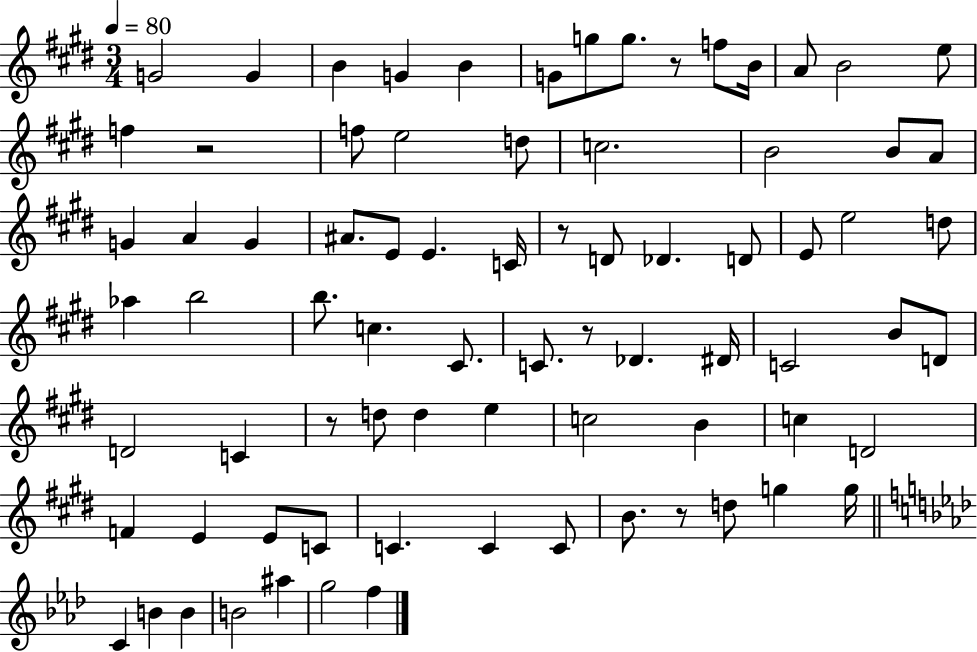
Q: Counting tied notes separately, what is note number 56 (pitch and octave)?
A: E4